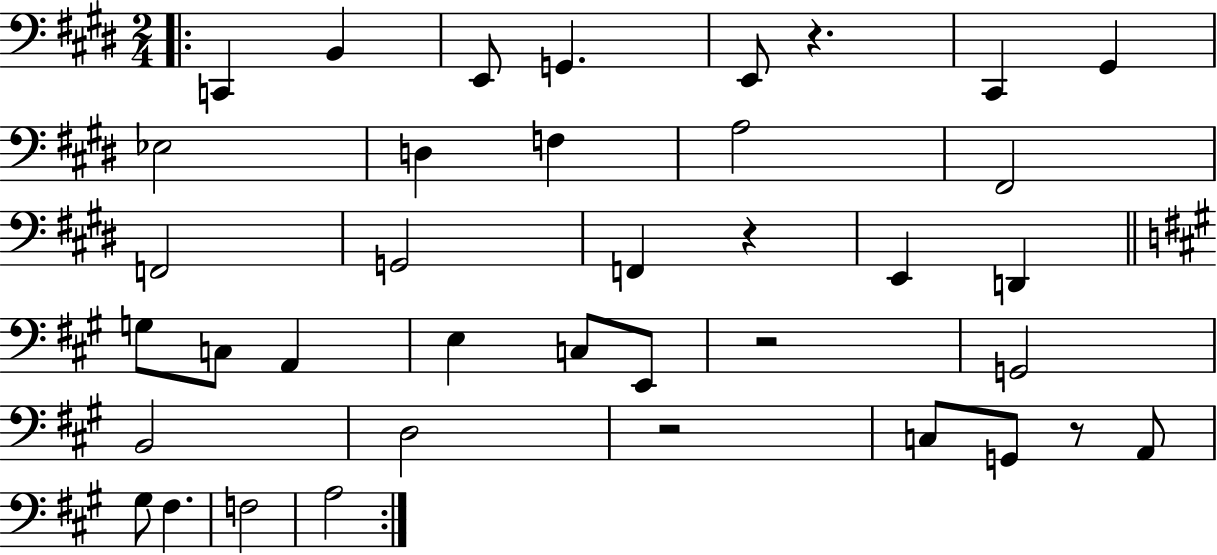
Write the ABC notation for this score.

X:1
T:
M:2/4
L:1/8
K:E clef=bass
|: =C,,2 B,,2 | E,, =G,,3 | E,, z3 | C,,2 G,,2 |
_E,4 | =D,2 =F,2 | A,4 | F,,4 |
=F,,4 | =G,,4 | =F,,2 z2 | E,,2 =D,,2 ||
K:A clef=bass
=G, =C, A,,2 | E,2 =C, E,, | z4 | =G,,4 |
B,,4 | D,4 | z4 | =C, =G,, z A,, |
G, F,3 | =F,4 | A,4 :|